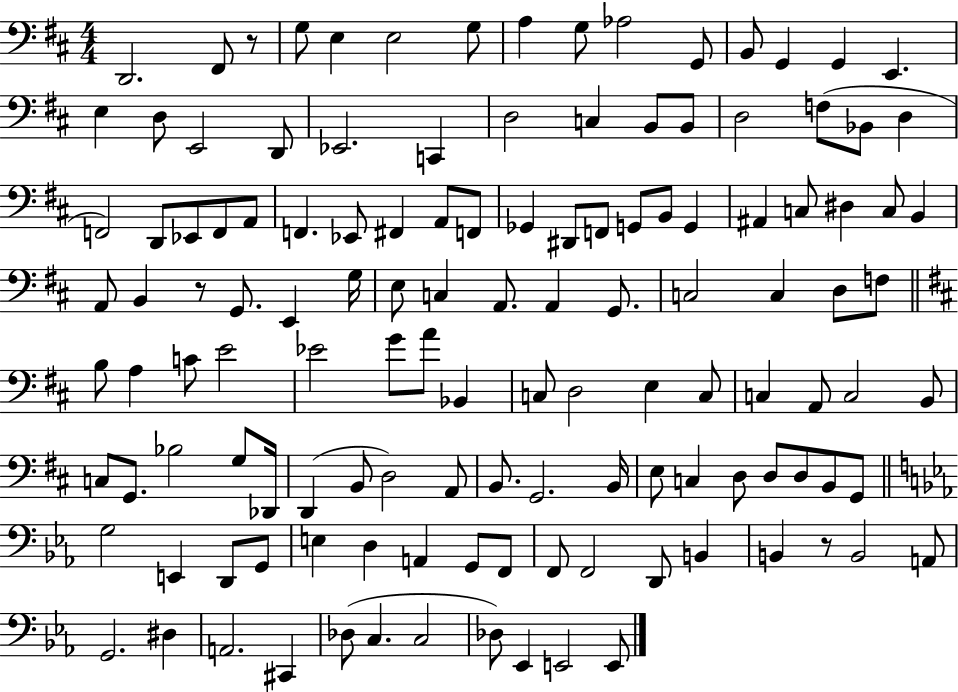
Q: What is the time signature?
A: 4/4